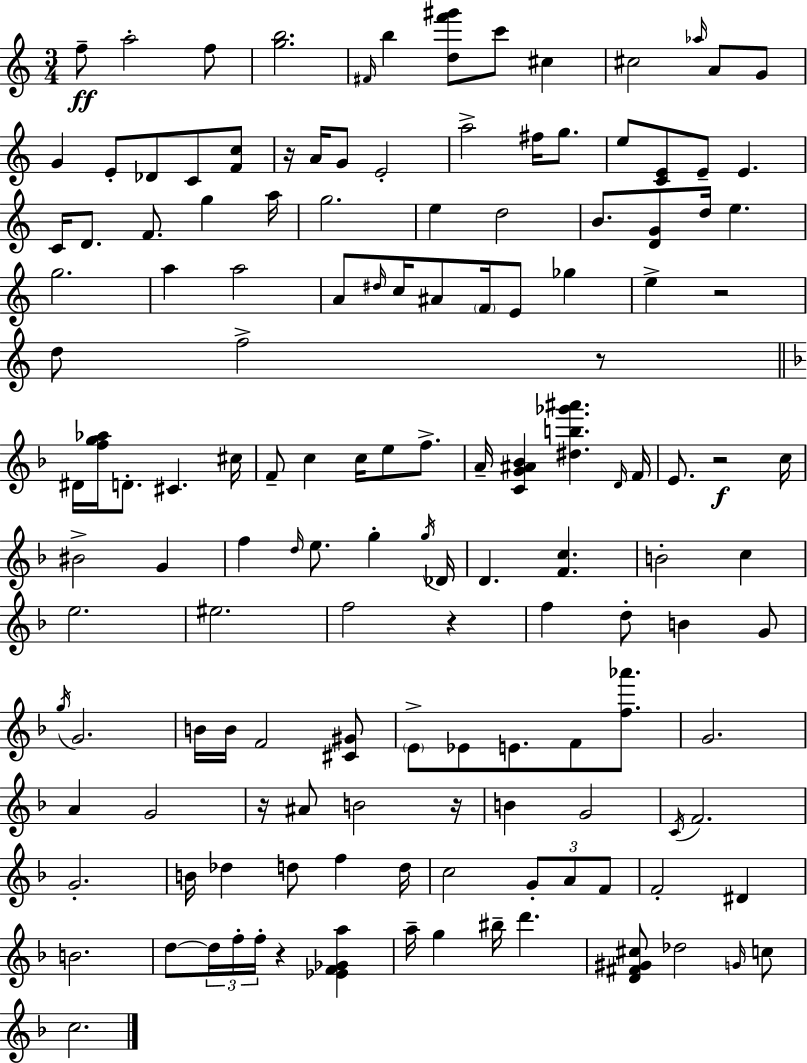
X:1
T:
M:3/4
L:1/8
K:C
!ff!!tenuto!f .a4 f | [gb]6 | {^F/2} b2 [d=f'^g'] c' ^c2 | ^c4 {_a/2} =A G |
G2 .E _D C [Fc] | z/2 A/2 G .E4 | !accent!a4 ^f/2 g3/2 | e [CE] !tenuto!E E3 |
C/2 D3/2 F3/2 g2 a/2 | g6 | e2 d4 | B3/2 [DG] d/2 e3 |
g6 | a2 a4 | A {^d/2} c/2 ^A F/2 E _g2 | !accent!e2 z4 |
d !accent!f4 z ||
K:F
^D/2 [fg_a]/2 .=D3/2 ^C3 ^c/2 | !tenuto!F c2 c/2 e !accent!f3/2 | !tenuto!A/2 [CG^AB]2 [^d=b_g'^a']3 {=D/2} F/2 | E3/2 !f!z4 c/2 |
!accent!^B4 G2 | f2 {d/2} e3/2 .g2 {/g/2} _D/2 | D3 [Fc]3 | .=B4 c2 |
e6 | ^e6 | f4 z2 | f2 .d =B2 G |
{/g/2} G6 | =B/2 =B/2 F4 [^C^G] | !accent!E _E =E3/2 F [f_a']3/2 | G6 |
A2 G4 | z/2 ^A =B4 z/2 | =B2 G4 | {/C/2} F6 |
.G6 | =B/2 _d2 =d f2 =d/2 | c4 (3.G A F | .F4 ^D2 |
=B6 | d- (3d/2 .f/2 .f/2 z2 [_EF_Ga]2 | !tenuto!a/2 g2 !tenuto!^b/2 d'3 | [D^F^G^c] _d4 {=G/2} =c |
c6 |]